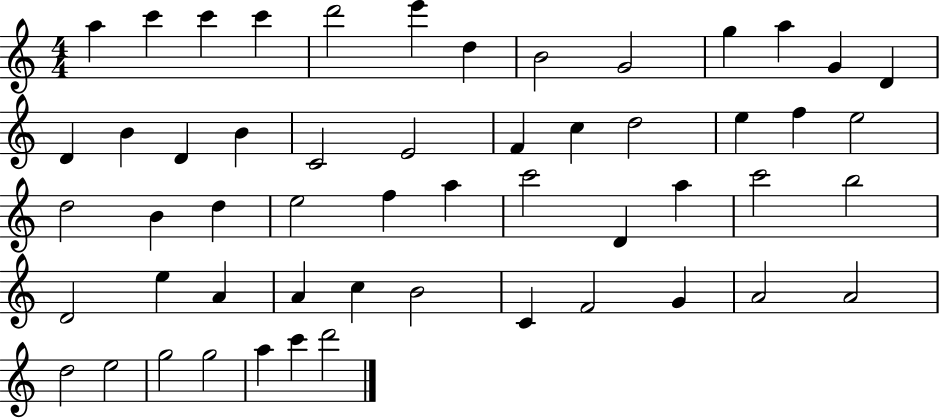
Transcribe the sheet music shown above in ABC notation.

X:1
T:
M:4/4
L:1/8
K:C
a2 c'2 c'2 c'2 | d'4 e'2 d2 | B4 G4 | g2 a2 G2 D2 |
D2 B2 D2 B2 | C4 E4 | F2 c2 d4 | e2 f2 e4 |
d4 B2 d2 | e4 f2 a2 | c'4 D2 a2 | c'4 b4 |
D4 e2 A2 | A2 c2 B4 | C2 F4 G2 | A4 A4 |
d4 e4 | g4 g4 | a2 c'2 d'4 |]